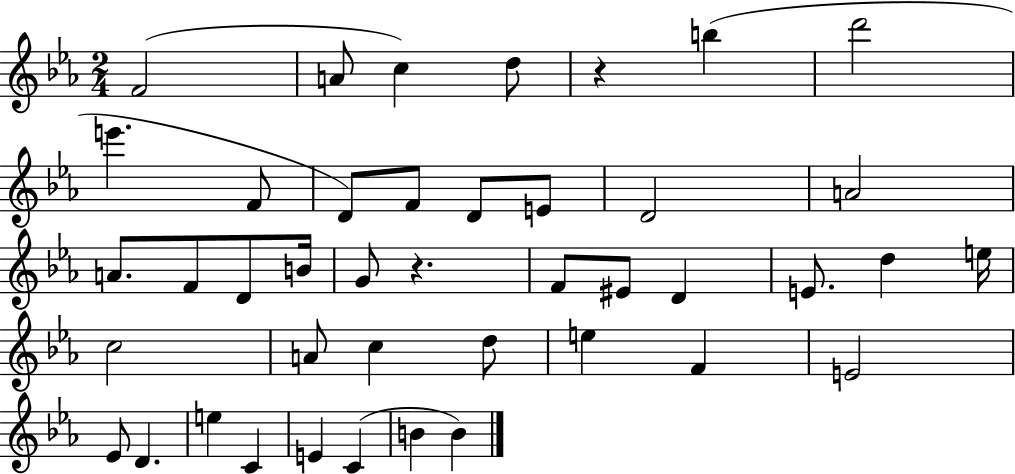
F4/h A4/e C5/q D5/e R/q B5/q D6/h E6/q. F4/e D4/e F4/e D4/e E4/e D4/h A4/h A4/e. F4/e D4/e B4/s G4/e R/q. F4/e E#4/e D4/q E4/e. D5/q E5/s C5/h A4/e C5/q D5/e E5/q F4/q E4/h Eb4/e D4/q. E5/q C4/q E4/q C4/q B4/q B4/q